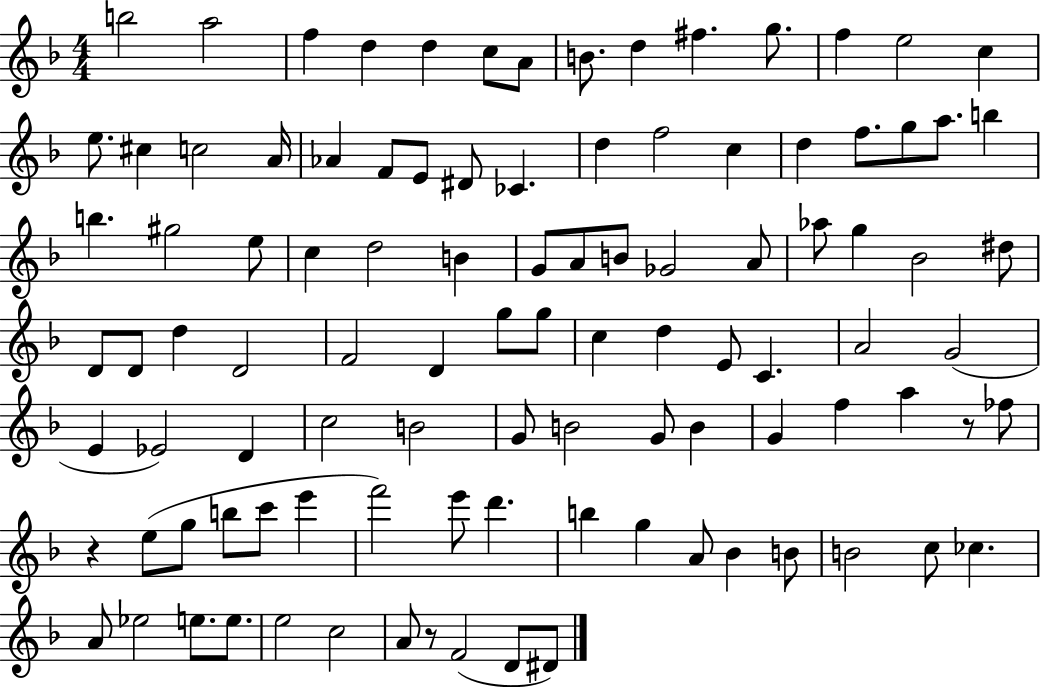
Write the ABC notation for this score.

X:1
T:
M:4/4
L:1/8
K:F
=b4 a4 | f2 d2 d2 c A | =B3/2 d2 ^f3 g3/2 | f2 e4 c2 |
e3/2 ^c2 =c4 A/2 | _A2 F E ^D _C3 | d2 f4 c2 | d2 f3/2 g a3/2 =b2 |
=b3 ^g4 e | c2 d4 =B2 | G A =B _G4 A | _a g2 B4 ^d |
D D d2 D4 | F4 D2 g g | c2 d2 E C3 | A4 (G4 |
E2 _E4) D2 | c4 =B4 | G =B4 G =B2 | G2 f2 a2 z _f |
z2 (e g =b c' e'2 | f'4) e' d'3 | =b2 g2 A _B2 =B | =B4 c _c3 |
A _e4 =e3/2 =e3/2 | e4 c4 | A z (F4 D ^D) |]